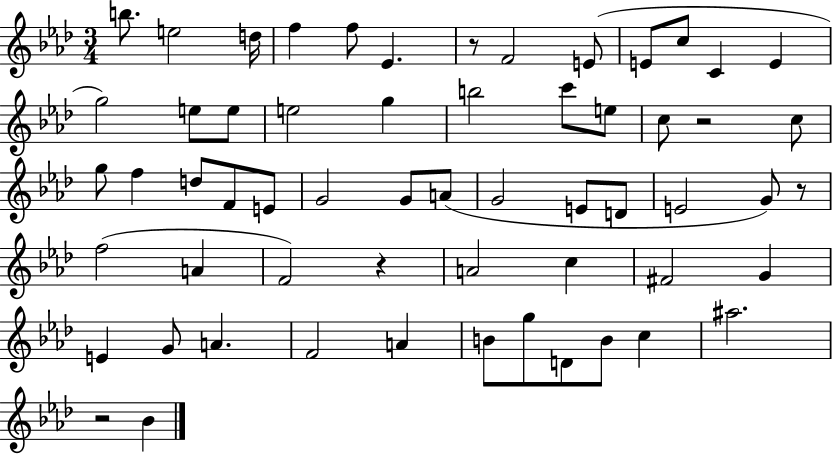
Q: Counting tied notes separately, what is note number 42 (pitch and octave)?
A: G4